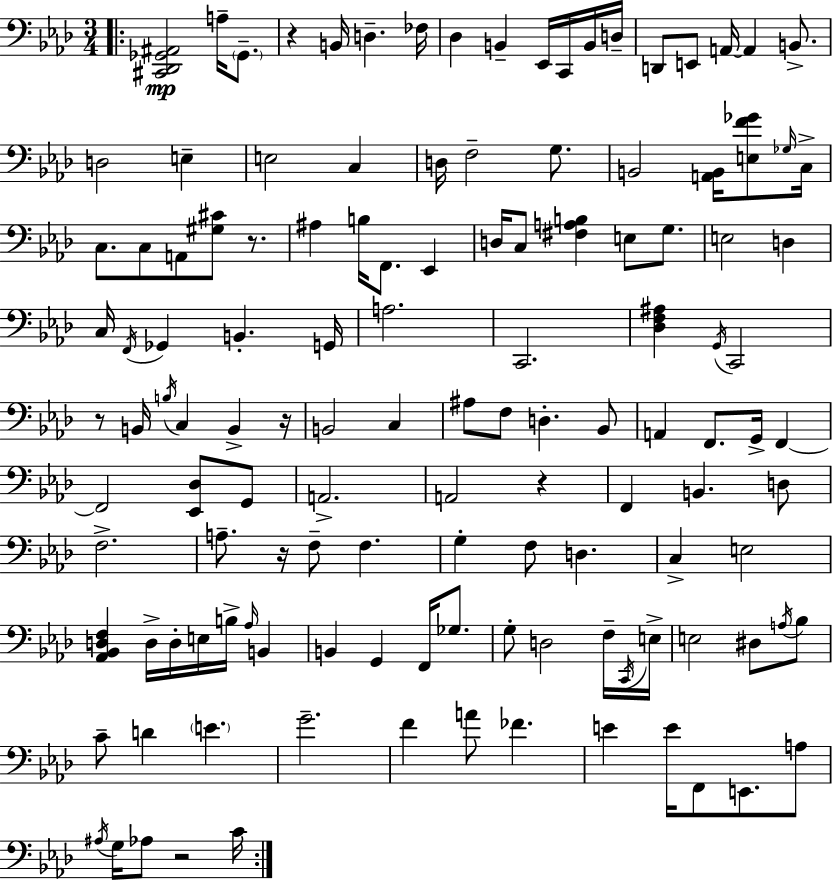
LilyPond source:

{
  \clef bass
  \numericTimeSignature
  \time 3/4
  \key f \minor
  \repeat volta 2 { \bar ".|:" <cis, des, ges, ais,>2\mp a16-- \parenthesize ges,8.-- | r4 b,16 d4.-- fes16 | des4 b,4-- ees,16 c,16 b,16 d16-- | d,8 e,8 a,16~ a,4 b,8.-> | \break d2 e4-- | e2 c4 | d16 f2-- g8. | b,2 <a, b,>16 <e f' ges'>8 \grace { ges16 } c16-> | \break c8. c8 a,8 <gis cis'>8 r8. | ais4 b16 f,8. ees,4 | d16 c8 <fis a b>4 e8 g8. | e2 d4 | \break c16 \acciaccatura { f,16 } ges,4 b,4.-. g,16 | a2. | c,2. | <des f ais>4 \acciaccatura { g,16 } c,2 | \break r8 b,16 \acciaccatura { b16 } c4 b,4-> r16 | b,2 c4 | ais8 f8 d4.-. bes,8 | a,4 f,8. g,16-> f,4~ | \break f,2 <ees, des>8 g,8 | a,2.-> | a,2 r4 | f,4 b,4. d8 | \break f2.-> | a8.-- r16 f8-- f4. | g4-. f8 d4. | c4-> e2 | \break <aes, bes, d f>4 d16-> d16-. e16 b16-> \grace { aes16 } b,4 | b,4 g,4 f,16 ges8. | g8-. d2 f16-- \acciaccatura { c,16 } e16-> | e2 dis8 \acciaccatura { a16 } bes8 | \break c'8-- d'4 \parenthesize e'4. | g'2.-- | f'4 a'8 fes'4. | e'4 e'16 f,8 e,8. a8 | \break \acciaccatura { ais16 } g16 aes8 r2 c'16 | }
}